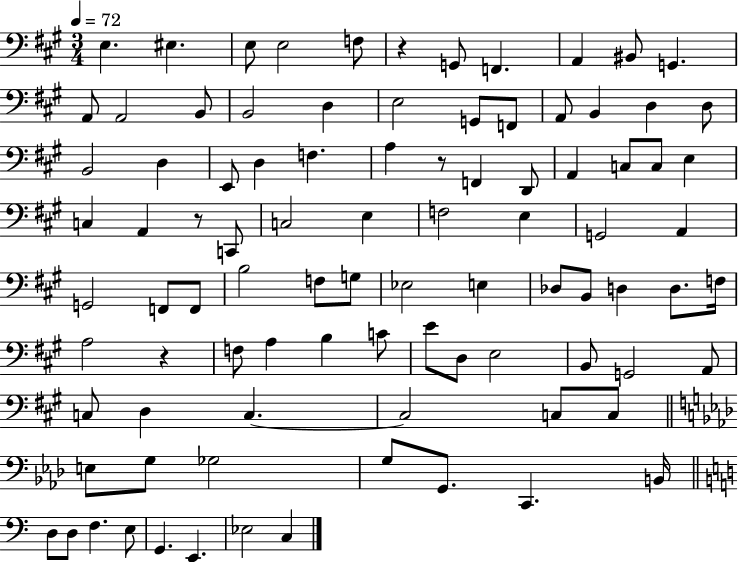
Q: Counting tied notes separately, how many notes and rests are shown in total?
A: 92